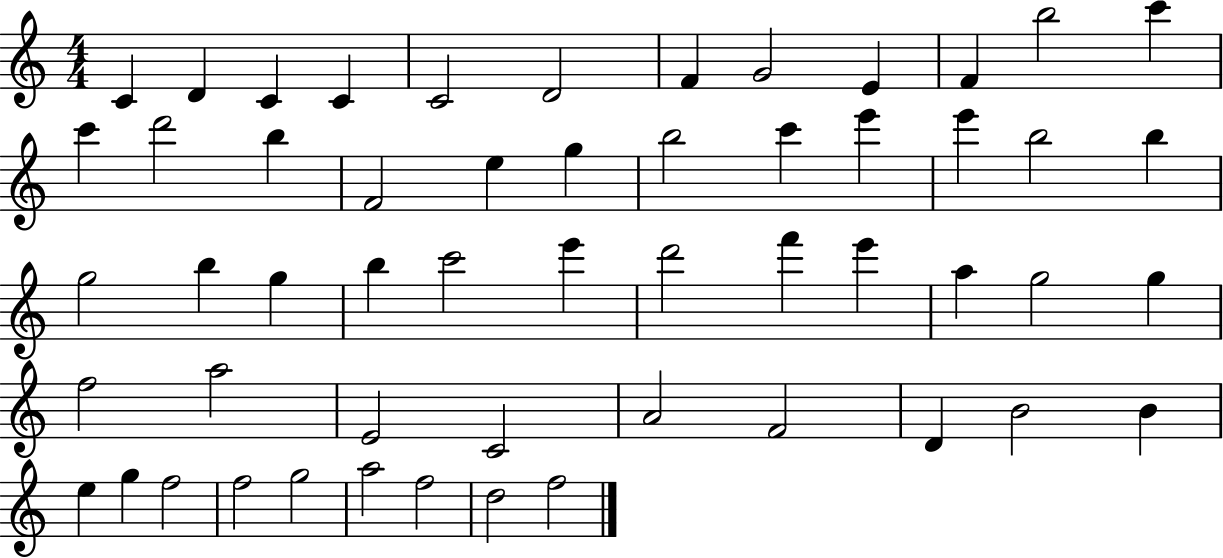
{
  \clef treble
  \numericTimeSignature
  \time 4/4
  \key c \major
  c'4 d'4 c'4 c'4 | c'2 d'2 | f'4 g'2 e'4 | f'4 b''2 c'''4 | \break c'''4 d'''2 b''4 | f'2 e''4 g''4 | b''2 c'''4 e'''4 | e'''4 b''2 b''4 | \break g''2 b''4 g''4 | b''4 c'''2 e'''4 | d'''2 f'''4 e'''4 | a''4 g''2 g''4 | \break f''2 a''2 | e'2 c'2 | a'2 f'2 | d'4 b'2 b'4 | \break e''4 g''4 f''2 | f''2 g''2 | a''2 f''2 | d''2 f''2 | \break \bar "|."
}